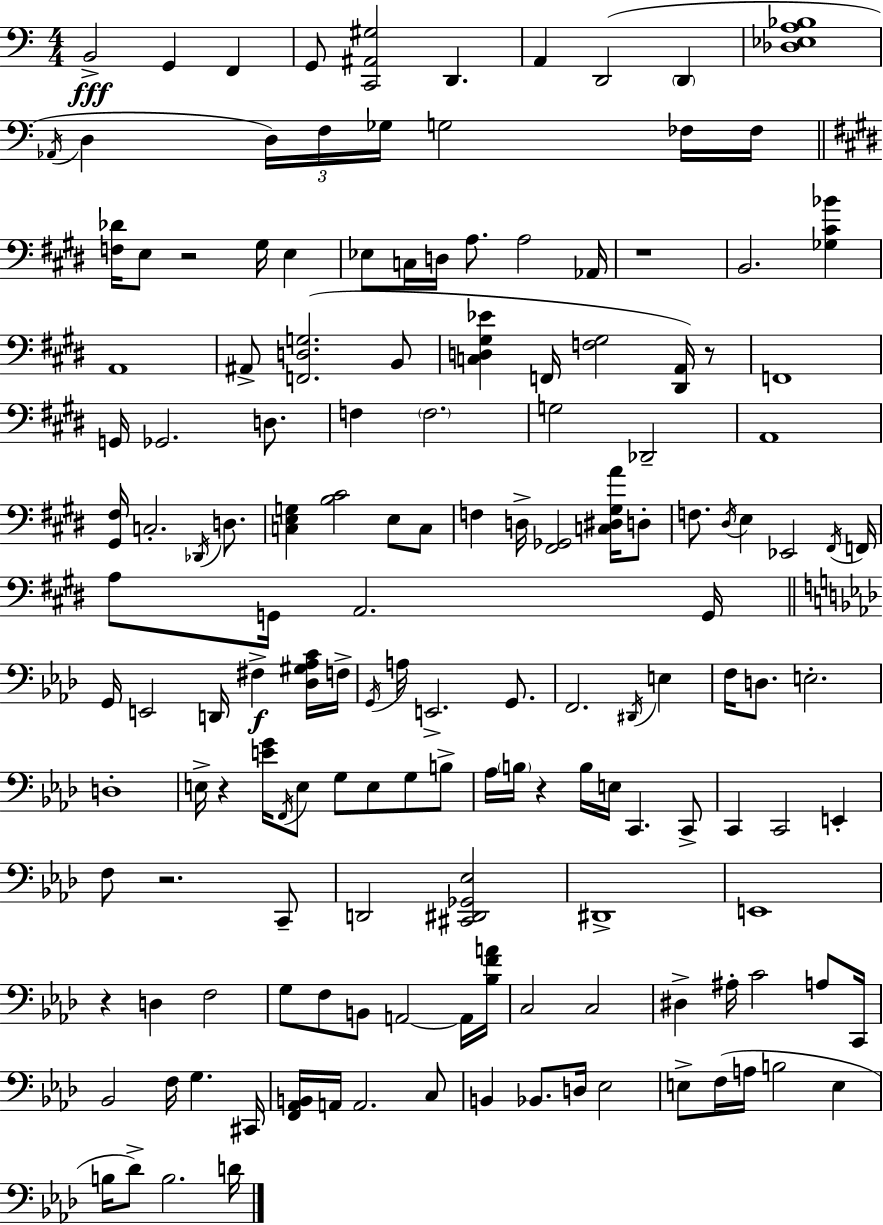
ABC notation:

X:1
T:
M:4/4
L:1/8
K:Am clef=bass
!fff!!accent!B,,4 G,,2 F,,2 | G,, [C,,^A,,^G,]4 D,,3 | A,,2 (D,,4 D,,2 | [_D,_E,A,_B,]8 |
{/_A,,/2} D,2 (3D,/2) F,/2 _G,/2 =G,4 _F,/2 _F,/2 ||
K:E clef=bass
[=F,_D]/2 E, z4 G,/2 E,2 | _E, =C,/2 =D,/2 A,3/2 A,4 _A,,/2 | z8 | B,,6 [_G,C_B]2 |
A,,8 | !accent!^A,, ([=F,,=D,=G,]6 B,, | [=C,=D,G,_E]2 =F,,/2 [=F,G,]4 [^D,,A,,]/2) z | =F,,8 |
=G,,/2 _G,,6 =D,3/2 | =F,2 =F,6 | =G,4 !tenuto!_D,,4 | A,,8 |
[G,,F,]/2 .=C,6 {/_D,,/2} =D,3/2 | [=C,E,=G,]2 [B,^C]4 E, =C, | =F,2 !accent!=D,/2 [^F,,_G,,]4 [=C,^D,^G,A]/2 .=D, | =F,3/2 {/D,/2} E,2 _E,,4 {/^F,,/2} =F,,/2 |
A, =G,,/2 A,,6 =G,,/2 ||
K:Fm clef=bass
G,,/2 =E,,4 =D,,/2 !f!!accent!^F,2 [_D,^G,A,C]/2 !accent!=F,/2 | {/G,,/2} =A,/2 !accent!=E,,6 G,,3/2 | F,,6 {/^D,,/2} =E,2 | F,/2 =D,3/2 .=E,6 |
.=D,8 | !accent!=E,/2 z2 [=EG]/2 {/F,,/2} =E, G, =E, G, !accent!=B, | A,/2 =B,/2 z2 =B,/2 =E,/2 C,,3 !accent!C,, | C,,2 C,,4 .=E,,2 |
F, z6 !tenuto!C,, | =D,,4 [^C,,^D,,_G,,E,]4 | !accent!^D,,8 | =E,,8 |
z2 =D,2 F,4 | G, F, =B,, =A,,4- =A,,/2 [_B,F=A]/2 | C,4 C,4 | !accent!^D,2 .^A,/2 C4 =A, C,,/2 |
B,,4 F,/2 G,3 ^C,,/2 | [F,,A,,=B,,]/2 =A,,/2 =A,,6 C, | =B,,2 _B,,3/2 =D,/2 E,4 | !accent!=E, (F,/2 =A,/2 =B,4 =E,2 |
=B,/2 !accent!D) =B,6 =D/2 |]